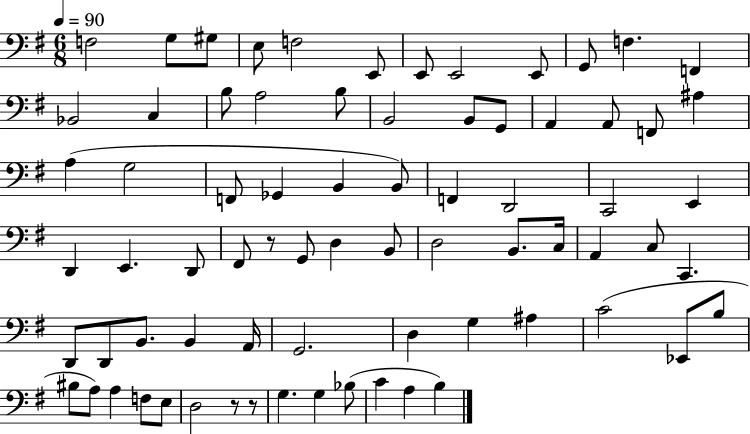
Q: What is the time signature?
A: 6/8